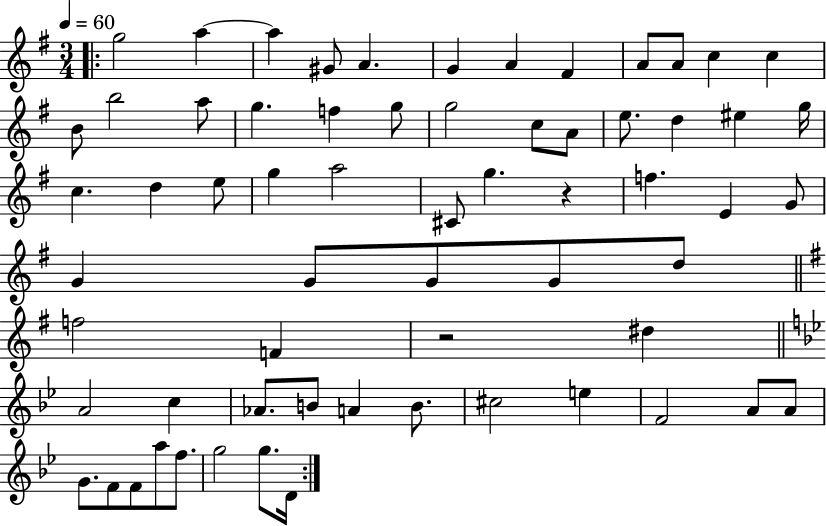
G5/h A5/q A5/q G#4/e A4/q. G4/q A4/q F#4/q A4/e A4/e C5/q C5/q B4/e B5/h A5/e G5/q. F5/q G5/e G5/h C5/e A4/e E5/e. D5/q E#5/q G5/s C5/q. D5/q E5/e G5/q A5/h C#4/e G5/q. R/q F5/q. E4/q G4/e G4/q G4/e G4/e G4/e D5/e F5/h F4/q R/h D#5/q A4/h C5/q Ab4/e. B4/e A4/q B4/e. C#5/h E5/q F4/h A4/e A4/e G4/e. F4/e F4/e A5/e F5/e. G5/h G5/e. D4/s